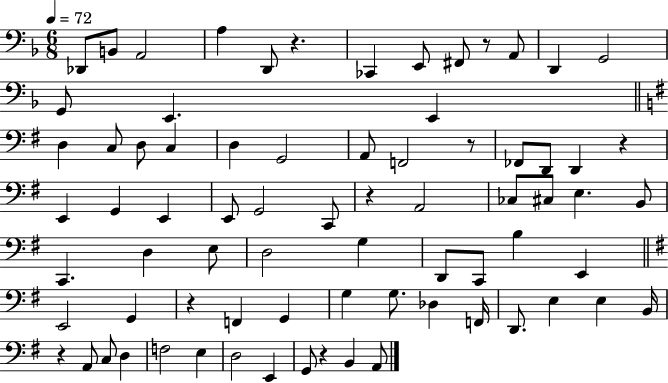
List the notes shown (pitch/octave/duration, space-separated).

Db2/e B2/e A2/h A3/q D2/e R/q. Cb2/q E2/e F#2/e R/e A2/e D2/q G2/h G2/e E2/q. E2/q D3/q C3/e D3/e C3/q D3/q G2/h A2/e F2/h R/e Fb2/e D2/e D2/q R/q E2/q G2/q E2/q E2/e G2/h C2/e R/q A2/h Cb3/e C#3/e E3/q. B2/e C2/q. D3/q E3/e D3/h G3/q D2/e C2/e B3/q E2/q E2/h G2/q R/q F2/q G2/q G3/q G3/e. Db3/q F2/s D2/e. E3/q E3/q B2/s R/q A2/e C3/e D3/q F3/h E3/q D3/h E2/q G2/e R/q B2/q A2/e